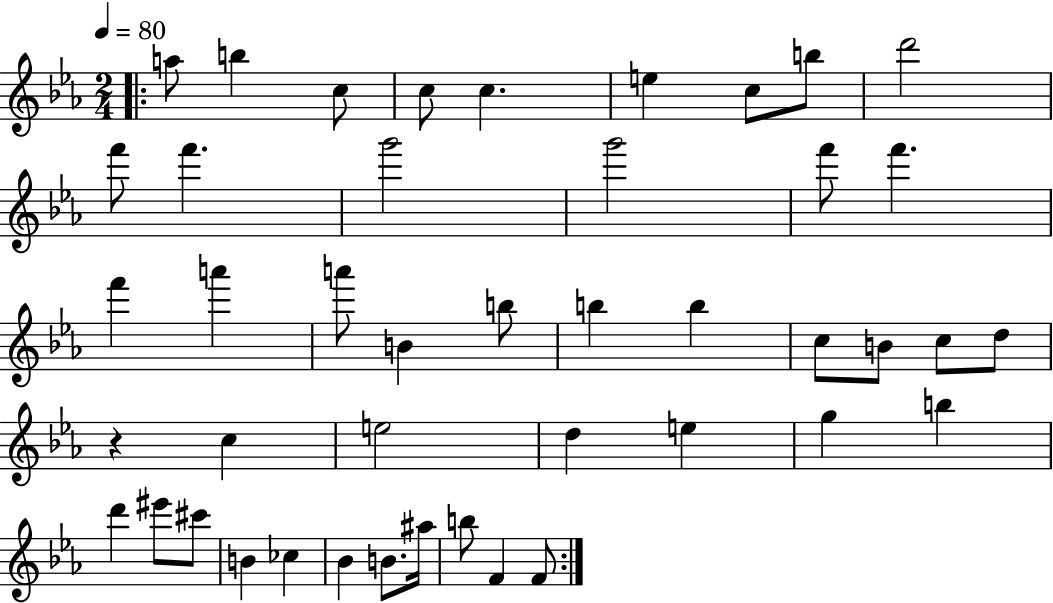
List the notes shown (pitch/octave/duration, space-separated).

A5/e B5/q C5/e C5/e C5/q. E5/q C5/e B5/e D6/h F6/e F6/q. G6/h G6/h F6/e F6/q. F6/q A6/q A6/e B4/q B5/e B5/q B5/q C5/e B4/e C5/e D5/e R/q C5/q E5/h D5/q E5/q G5/q B5/q D6/q E#6/e C#6/e B4/q Cb5/q Bb4/q B4/e. A#5/s B5/e F4/q F4/e